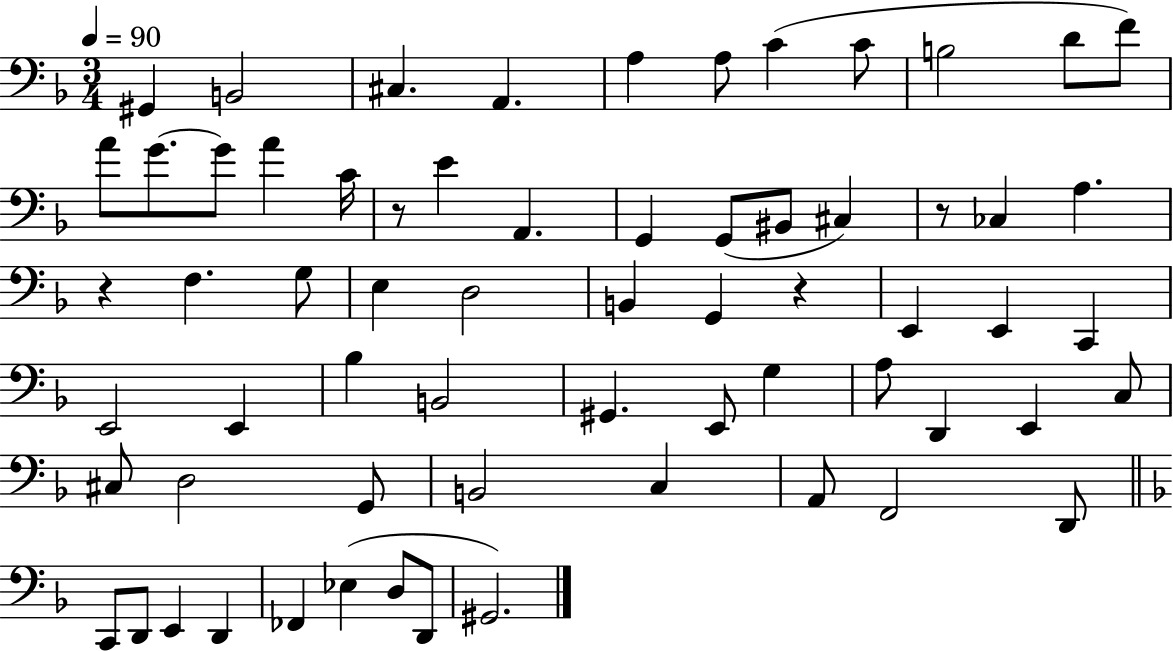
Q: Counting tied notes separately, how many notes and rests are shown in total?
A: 65